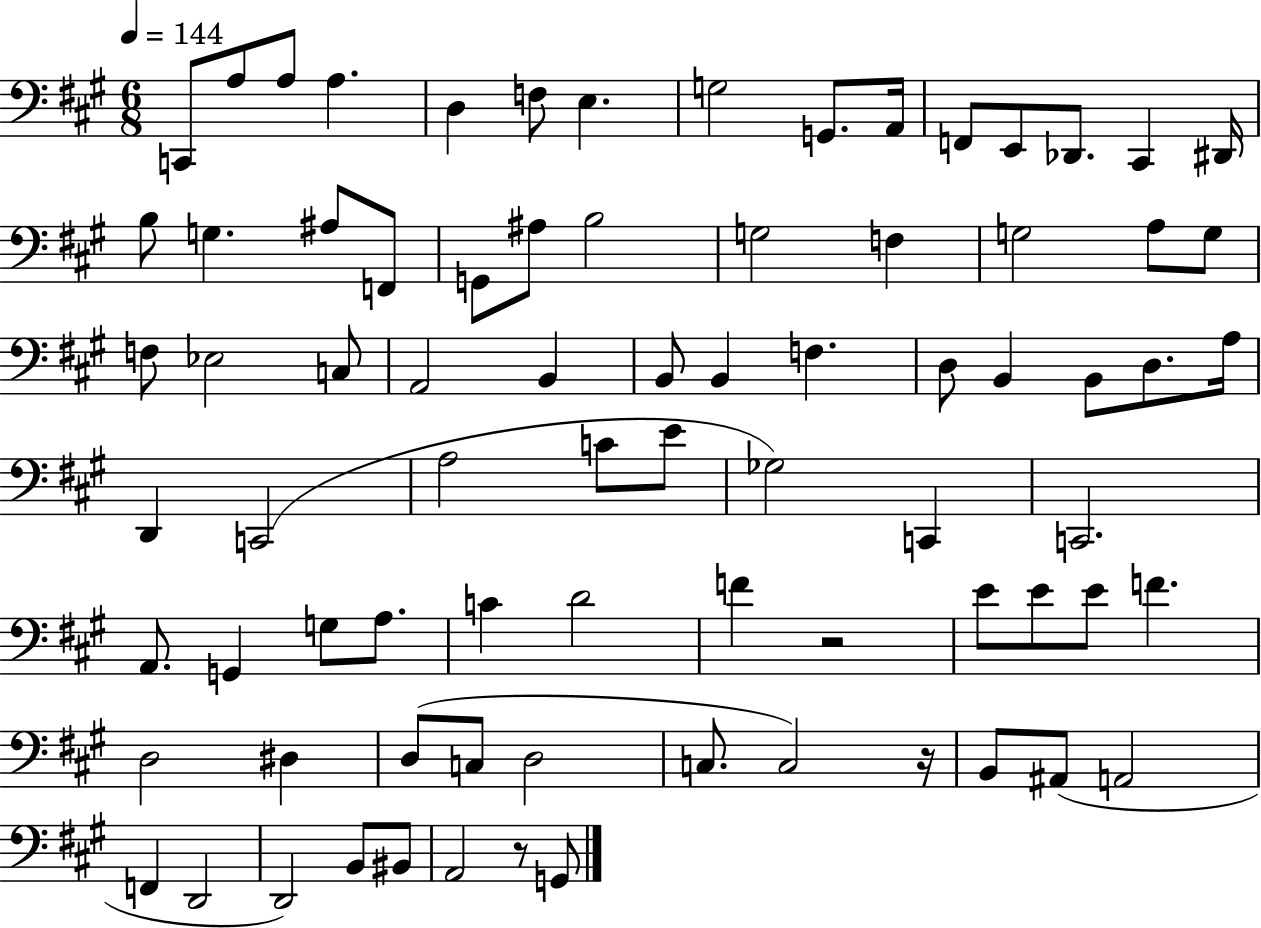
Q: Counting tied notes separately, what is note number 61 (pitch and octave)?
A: D#3